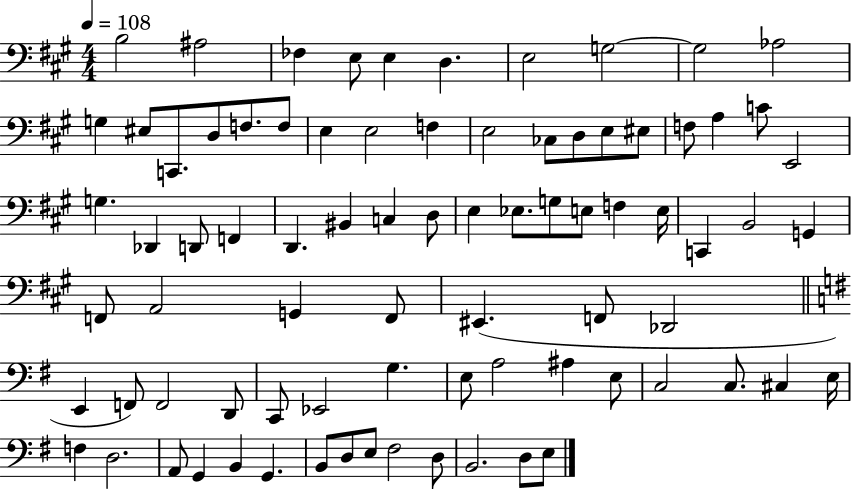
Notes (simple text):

B3/h A#3/h Fb3/q E3/e E3/q D3/q. E3/h G3/h G3/h Ab3/h G3/q E#3/e C2/e. D3/e F3/e. F3/e E3/q E3/h F3/q E3/h Cb3/e D3/e E3/e E#3/e F3/e A3/q C4/e E2/h G3/q. Db2/q D2/e F2/q D2/q. B#2/q C3/q D3/e E3/q Eb3/e. G3/e E3/e F3/q E3/s C2/q B2/h G2/q F2/e A2/h G2/q F2/e E#2/q. F2/e Db2/h E2/q F2/e F2/h D2/e C2/e Eb2/h G3/q. E3/e A3/h A#3/q E3/e C3/h C3/e. C#3/q E3/s F3/q D3/h. A2/e G2/q B2/q G2/q. B2/e D3/e E3/e F#3/h D3/e B2/h. D3/e E3/e